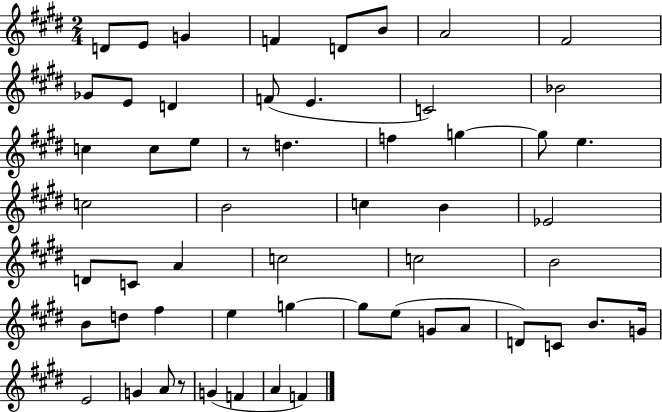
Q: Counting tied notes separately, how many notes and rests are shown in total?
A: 56